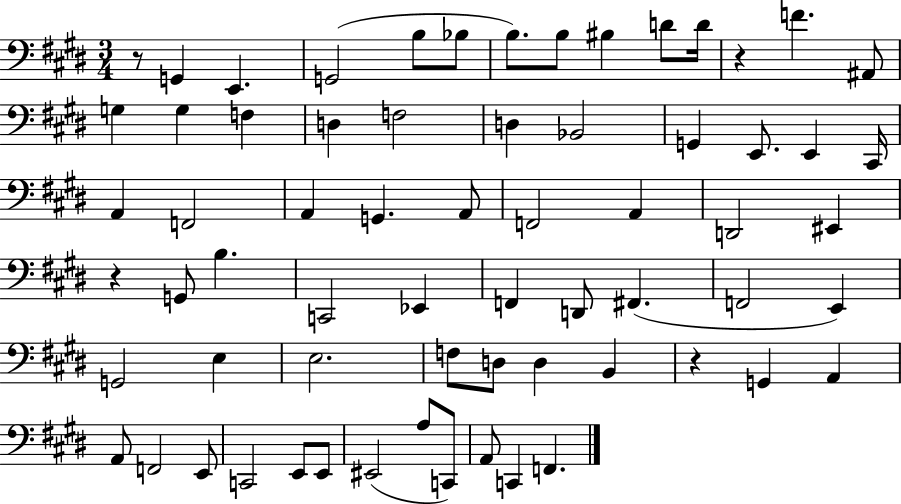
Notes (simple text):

R/e G2/q E2/q. G2/h B3/e Bb3/e B3/e. B3/e B#3/q D4/e D4/s R/q F4/q. A#2/e G3/q G3/q F3/q D3/q F3/h D3/q Bb2/h G2/q E2/e. E2/q C#2/s A2/q F2/h A2/q G2/q. A2/e F2/h A2/q D2/h E#2/q R/q G2/e B3/q. C2/h Eb2/q F2/q D2/e F#2/q. F2/h E2/q G2/h E3/q E3/h. F3/e D3/e D3/q B2/q R/q G2/q A2/q A2/e F2/h E2/e C2/h E2/e E2/e E#2/h A3/e C2/e A2/e C2/q F2/q.